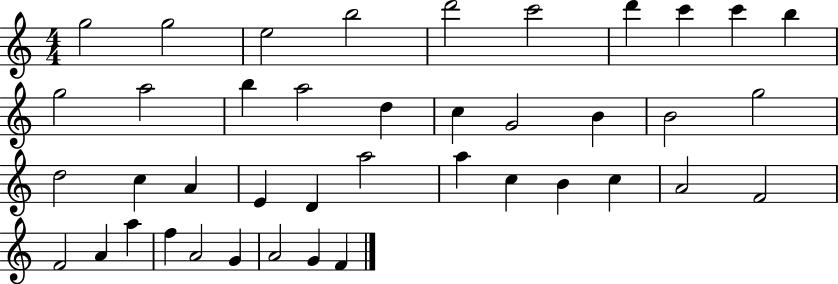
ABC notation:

X:1
T:
M:4/4
L:1/8
K:C
g4 g4 | e4 b4 | d'4 c'4 | d'2 c'2 c'2 b2 |
g4 a4 | b2 a4 d2 | c2 G4 B2 | B4 g4 |
d4 c2 A2 | E2 D2 a4 | a2 c2 B2 c2 | A4 F4 |
F4 A2 a2 | f2 A4 G2 | A4 G2 F2 |]